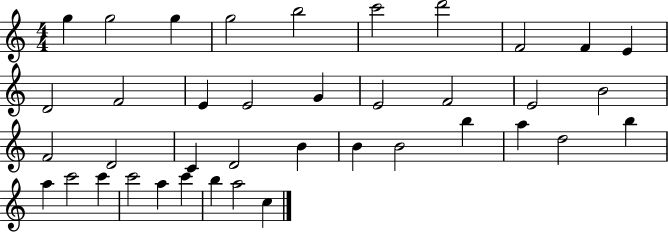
X:1
T:
M:4/4
L:1/8
K:C
g2 g4 g2 | g4 b4 | c'4 d'4 | F4 F2 E2 |
D4 F4 | E2 E4 G2 | E4 F4 | E4 B4 |
F4 D4 | C2 D4 B2 | B2 B4 b2 | a2 d4 b2 |
a2 c'4 c'2 | c'4 a2 c'2 | b2 a4 c2 |]